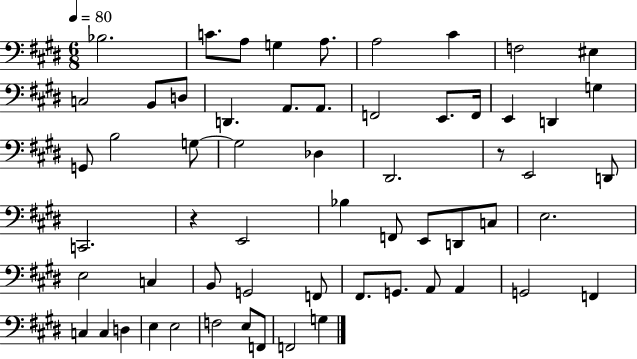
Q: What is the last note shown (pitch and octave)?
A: G3